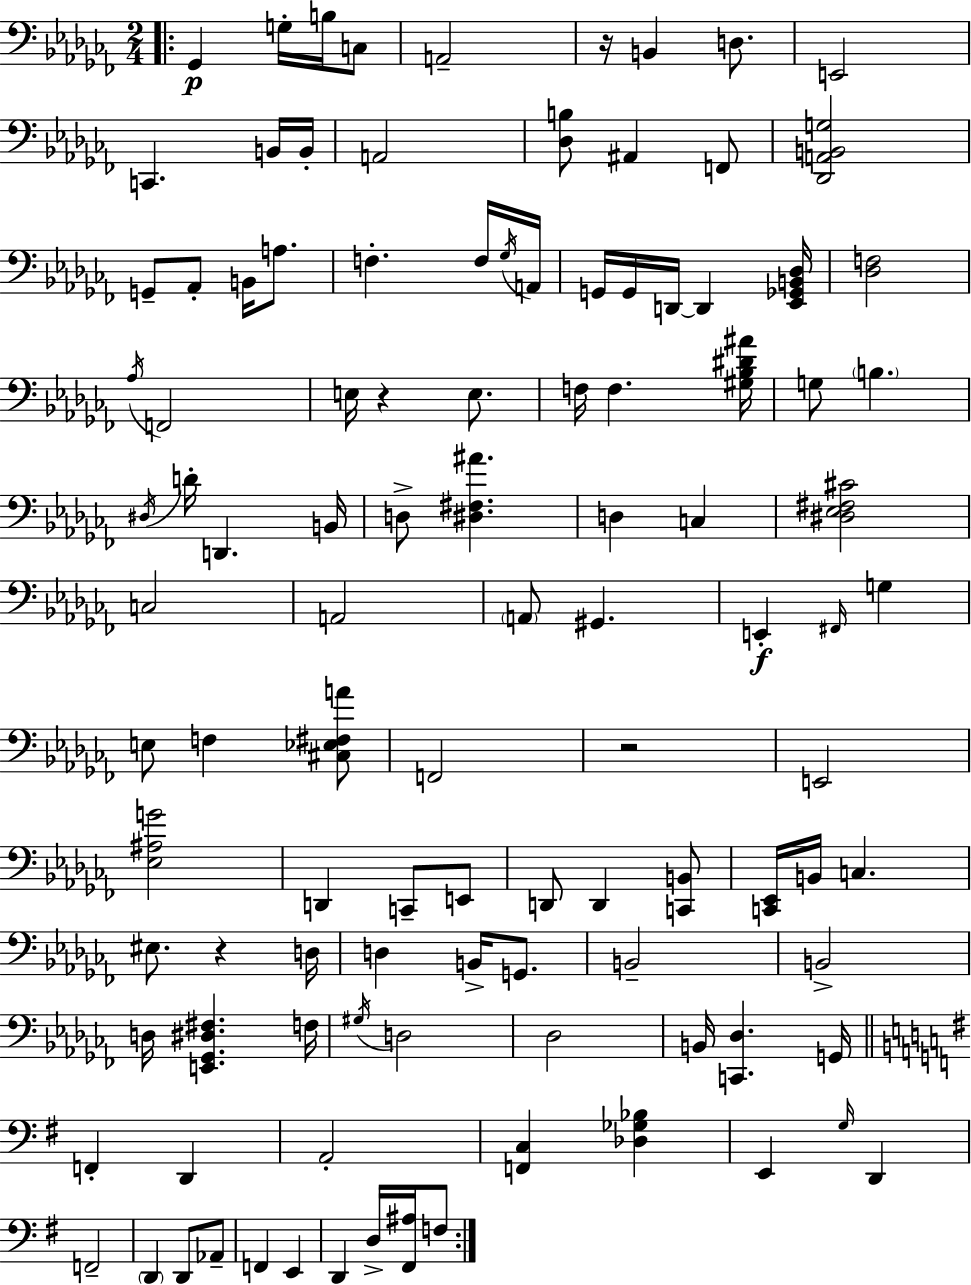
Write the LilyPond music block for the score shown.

{
  \clef bass
  \numericTimeSignature
  \time 2/4
  \key aes \minor
  \repeat volta 2 { \bar ".|:" ges,4\p g16-. b16 c8 | a,2-- | r16 b,4 d8. | e,2 | \break c,4. b,16 b,16-. | a,2 | <des b>8 ais,4 f,8 | <des, a, b, g>2 | \break g,8-- aes,8-. b,16 a8. | f4.-. f16 \acciaccatura { ges16 } a,16 | g,16 g,16 d,16~ d,4 <ees, ges, b, des>16 | <des f>2 | \break \acciaccatura { aes16 } f,2 | e16 r4 e8. | f16 f4. <gis bes dis' ais'>16 | g8 \parenthesize b4. | \break \acciaccatura { dis16 } d'16-. d,4. b,16 | d8-> <dis fis ais'>4. | d4 c4 | <dis ees fis cis'>2 | \break c2 | a,2 | \parenthesize a,8 gis,4. | e,4-.\f \grace { fis,16 } g4 | \break e8 f4 <cis ees fis a'>8 | f,2 | r2 | e,2 | \break <ees ais g'>2 | d,4 c,8-- e,8 | d,8 d,4 <c, b,>8 | <c, ees,>16 b,16 c4. | \break eis8. r4 d16 | d4 b,16-> g,8. | b,2-- | b,2-> | \break d16 <e, ges, dis fis>4. f16 | \acciaccatura { gis16 } d2 | des2 | b,16 <c, des>4. g,16 | \break \bar "||" \break \key g \major f,4-. d,4 | a,2-. | <f, c>4 <des ges bes>4 | e,4 \grace { g16 } d,4 | \break f,2-- | \parenthesize d,4 d,8 aes,8-- | f,4 e,4 | d,4 d16-> <fis, ais>16 f8 | \break }
}